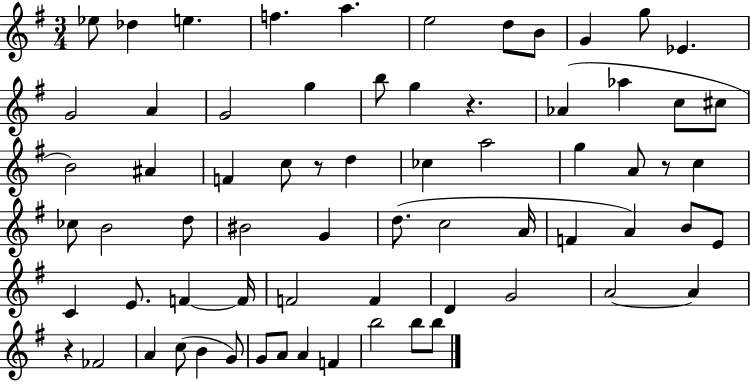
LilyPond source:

{
  \clef treble
  \numericTimeSignature
  \time 3/4
  \key g \major
  ees''8 des''4 e''4. | f''4. a''4. | e''2 d''8 b'8 | g'4 g''8 ees'4. | \break g'2 a'4 | g'2 g''4 | b''8 g''4 r4. | aes'4( aes''4 c''8 cis''8 | \break b'2) ais'4 | f'4 c''8 r8 d''4 | ces''4 a''2 | g''4 a'8 r8 c''4 | \break ces''8 b'2 d''8 | bis'2 g'4 | d''8.( c''2 a'16 | f'4 a'4) b'8 e'8 | \break c'4 e'8. f'4~ f'16 | f'2 f'4 | d'4 g'2 | a'2~ a'4 | \break r4 fes'2 | a'4 c''8( b'4 g'8) | g'8 a'8 a'4 f'4 | b''2 b''8 b''8 | \break \bar "|."
}